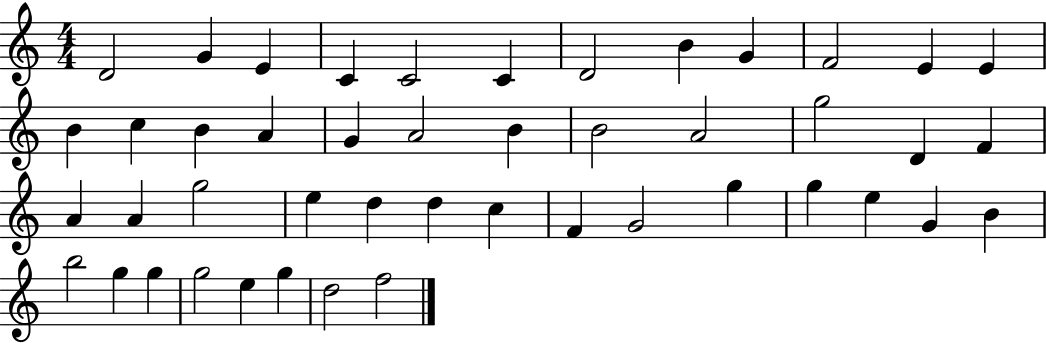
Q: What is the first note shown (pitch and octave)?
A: D4